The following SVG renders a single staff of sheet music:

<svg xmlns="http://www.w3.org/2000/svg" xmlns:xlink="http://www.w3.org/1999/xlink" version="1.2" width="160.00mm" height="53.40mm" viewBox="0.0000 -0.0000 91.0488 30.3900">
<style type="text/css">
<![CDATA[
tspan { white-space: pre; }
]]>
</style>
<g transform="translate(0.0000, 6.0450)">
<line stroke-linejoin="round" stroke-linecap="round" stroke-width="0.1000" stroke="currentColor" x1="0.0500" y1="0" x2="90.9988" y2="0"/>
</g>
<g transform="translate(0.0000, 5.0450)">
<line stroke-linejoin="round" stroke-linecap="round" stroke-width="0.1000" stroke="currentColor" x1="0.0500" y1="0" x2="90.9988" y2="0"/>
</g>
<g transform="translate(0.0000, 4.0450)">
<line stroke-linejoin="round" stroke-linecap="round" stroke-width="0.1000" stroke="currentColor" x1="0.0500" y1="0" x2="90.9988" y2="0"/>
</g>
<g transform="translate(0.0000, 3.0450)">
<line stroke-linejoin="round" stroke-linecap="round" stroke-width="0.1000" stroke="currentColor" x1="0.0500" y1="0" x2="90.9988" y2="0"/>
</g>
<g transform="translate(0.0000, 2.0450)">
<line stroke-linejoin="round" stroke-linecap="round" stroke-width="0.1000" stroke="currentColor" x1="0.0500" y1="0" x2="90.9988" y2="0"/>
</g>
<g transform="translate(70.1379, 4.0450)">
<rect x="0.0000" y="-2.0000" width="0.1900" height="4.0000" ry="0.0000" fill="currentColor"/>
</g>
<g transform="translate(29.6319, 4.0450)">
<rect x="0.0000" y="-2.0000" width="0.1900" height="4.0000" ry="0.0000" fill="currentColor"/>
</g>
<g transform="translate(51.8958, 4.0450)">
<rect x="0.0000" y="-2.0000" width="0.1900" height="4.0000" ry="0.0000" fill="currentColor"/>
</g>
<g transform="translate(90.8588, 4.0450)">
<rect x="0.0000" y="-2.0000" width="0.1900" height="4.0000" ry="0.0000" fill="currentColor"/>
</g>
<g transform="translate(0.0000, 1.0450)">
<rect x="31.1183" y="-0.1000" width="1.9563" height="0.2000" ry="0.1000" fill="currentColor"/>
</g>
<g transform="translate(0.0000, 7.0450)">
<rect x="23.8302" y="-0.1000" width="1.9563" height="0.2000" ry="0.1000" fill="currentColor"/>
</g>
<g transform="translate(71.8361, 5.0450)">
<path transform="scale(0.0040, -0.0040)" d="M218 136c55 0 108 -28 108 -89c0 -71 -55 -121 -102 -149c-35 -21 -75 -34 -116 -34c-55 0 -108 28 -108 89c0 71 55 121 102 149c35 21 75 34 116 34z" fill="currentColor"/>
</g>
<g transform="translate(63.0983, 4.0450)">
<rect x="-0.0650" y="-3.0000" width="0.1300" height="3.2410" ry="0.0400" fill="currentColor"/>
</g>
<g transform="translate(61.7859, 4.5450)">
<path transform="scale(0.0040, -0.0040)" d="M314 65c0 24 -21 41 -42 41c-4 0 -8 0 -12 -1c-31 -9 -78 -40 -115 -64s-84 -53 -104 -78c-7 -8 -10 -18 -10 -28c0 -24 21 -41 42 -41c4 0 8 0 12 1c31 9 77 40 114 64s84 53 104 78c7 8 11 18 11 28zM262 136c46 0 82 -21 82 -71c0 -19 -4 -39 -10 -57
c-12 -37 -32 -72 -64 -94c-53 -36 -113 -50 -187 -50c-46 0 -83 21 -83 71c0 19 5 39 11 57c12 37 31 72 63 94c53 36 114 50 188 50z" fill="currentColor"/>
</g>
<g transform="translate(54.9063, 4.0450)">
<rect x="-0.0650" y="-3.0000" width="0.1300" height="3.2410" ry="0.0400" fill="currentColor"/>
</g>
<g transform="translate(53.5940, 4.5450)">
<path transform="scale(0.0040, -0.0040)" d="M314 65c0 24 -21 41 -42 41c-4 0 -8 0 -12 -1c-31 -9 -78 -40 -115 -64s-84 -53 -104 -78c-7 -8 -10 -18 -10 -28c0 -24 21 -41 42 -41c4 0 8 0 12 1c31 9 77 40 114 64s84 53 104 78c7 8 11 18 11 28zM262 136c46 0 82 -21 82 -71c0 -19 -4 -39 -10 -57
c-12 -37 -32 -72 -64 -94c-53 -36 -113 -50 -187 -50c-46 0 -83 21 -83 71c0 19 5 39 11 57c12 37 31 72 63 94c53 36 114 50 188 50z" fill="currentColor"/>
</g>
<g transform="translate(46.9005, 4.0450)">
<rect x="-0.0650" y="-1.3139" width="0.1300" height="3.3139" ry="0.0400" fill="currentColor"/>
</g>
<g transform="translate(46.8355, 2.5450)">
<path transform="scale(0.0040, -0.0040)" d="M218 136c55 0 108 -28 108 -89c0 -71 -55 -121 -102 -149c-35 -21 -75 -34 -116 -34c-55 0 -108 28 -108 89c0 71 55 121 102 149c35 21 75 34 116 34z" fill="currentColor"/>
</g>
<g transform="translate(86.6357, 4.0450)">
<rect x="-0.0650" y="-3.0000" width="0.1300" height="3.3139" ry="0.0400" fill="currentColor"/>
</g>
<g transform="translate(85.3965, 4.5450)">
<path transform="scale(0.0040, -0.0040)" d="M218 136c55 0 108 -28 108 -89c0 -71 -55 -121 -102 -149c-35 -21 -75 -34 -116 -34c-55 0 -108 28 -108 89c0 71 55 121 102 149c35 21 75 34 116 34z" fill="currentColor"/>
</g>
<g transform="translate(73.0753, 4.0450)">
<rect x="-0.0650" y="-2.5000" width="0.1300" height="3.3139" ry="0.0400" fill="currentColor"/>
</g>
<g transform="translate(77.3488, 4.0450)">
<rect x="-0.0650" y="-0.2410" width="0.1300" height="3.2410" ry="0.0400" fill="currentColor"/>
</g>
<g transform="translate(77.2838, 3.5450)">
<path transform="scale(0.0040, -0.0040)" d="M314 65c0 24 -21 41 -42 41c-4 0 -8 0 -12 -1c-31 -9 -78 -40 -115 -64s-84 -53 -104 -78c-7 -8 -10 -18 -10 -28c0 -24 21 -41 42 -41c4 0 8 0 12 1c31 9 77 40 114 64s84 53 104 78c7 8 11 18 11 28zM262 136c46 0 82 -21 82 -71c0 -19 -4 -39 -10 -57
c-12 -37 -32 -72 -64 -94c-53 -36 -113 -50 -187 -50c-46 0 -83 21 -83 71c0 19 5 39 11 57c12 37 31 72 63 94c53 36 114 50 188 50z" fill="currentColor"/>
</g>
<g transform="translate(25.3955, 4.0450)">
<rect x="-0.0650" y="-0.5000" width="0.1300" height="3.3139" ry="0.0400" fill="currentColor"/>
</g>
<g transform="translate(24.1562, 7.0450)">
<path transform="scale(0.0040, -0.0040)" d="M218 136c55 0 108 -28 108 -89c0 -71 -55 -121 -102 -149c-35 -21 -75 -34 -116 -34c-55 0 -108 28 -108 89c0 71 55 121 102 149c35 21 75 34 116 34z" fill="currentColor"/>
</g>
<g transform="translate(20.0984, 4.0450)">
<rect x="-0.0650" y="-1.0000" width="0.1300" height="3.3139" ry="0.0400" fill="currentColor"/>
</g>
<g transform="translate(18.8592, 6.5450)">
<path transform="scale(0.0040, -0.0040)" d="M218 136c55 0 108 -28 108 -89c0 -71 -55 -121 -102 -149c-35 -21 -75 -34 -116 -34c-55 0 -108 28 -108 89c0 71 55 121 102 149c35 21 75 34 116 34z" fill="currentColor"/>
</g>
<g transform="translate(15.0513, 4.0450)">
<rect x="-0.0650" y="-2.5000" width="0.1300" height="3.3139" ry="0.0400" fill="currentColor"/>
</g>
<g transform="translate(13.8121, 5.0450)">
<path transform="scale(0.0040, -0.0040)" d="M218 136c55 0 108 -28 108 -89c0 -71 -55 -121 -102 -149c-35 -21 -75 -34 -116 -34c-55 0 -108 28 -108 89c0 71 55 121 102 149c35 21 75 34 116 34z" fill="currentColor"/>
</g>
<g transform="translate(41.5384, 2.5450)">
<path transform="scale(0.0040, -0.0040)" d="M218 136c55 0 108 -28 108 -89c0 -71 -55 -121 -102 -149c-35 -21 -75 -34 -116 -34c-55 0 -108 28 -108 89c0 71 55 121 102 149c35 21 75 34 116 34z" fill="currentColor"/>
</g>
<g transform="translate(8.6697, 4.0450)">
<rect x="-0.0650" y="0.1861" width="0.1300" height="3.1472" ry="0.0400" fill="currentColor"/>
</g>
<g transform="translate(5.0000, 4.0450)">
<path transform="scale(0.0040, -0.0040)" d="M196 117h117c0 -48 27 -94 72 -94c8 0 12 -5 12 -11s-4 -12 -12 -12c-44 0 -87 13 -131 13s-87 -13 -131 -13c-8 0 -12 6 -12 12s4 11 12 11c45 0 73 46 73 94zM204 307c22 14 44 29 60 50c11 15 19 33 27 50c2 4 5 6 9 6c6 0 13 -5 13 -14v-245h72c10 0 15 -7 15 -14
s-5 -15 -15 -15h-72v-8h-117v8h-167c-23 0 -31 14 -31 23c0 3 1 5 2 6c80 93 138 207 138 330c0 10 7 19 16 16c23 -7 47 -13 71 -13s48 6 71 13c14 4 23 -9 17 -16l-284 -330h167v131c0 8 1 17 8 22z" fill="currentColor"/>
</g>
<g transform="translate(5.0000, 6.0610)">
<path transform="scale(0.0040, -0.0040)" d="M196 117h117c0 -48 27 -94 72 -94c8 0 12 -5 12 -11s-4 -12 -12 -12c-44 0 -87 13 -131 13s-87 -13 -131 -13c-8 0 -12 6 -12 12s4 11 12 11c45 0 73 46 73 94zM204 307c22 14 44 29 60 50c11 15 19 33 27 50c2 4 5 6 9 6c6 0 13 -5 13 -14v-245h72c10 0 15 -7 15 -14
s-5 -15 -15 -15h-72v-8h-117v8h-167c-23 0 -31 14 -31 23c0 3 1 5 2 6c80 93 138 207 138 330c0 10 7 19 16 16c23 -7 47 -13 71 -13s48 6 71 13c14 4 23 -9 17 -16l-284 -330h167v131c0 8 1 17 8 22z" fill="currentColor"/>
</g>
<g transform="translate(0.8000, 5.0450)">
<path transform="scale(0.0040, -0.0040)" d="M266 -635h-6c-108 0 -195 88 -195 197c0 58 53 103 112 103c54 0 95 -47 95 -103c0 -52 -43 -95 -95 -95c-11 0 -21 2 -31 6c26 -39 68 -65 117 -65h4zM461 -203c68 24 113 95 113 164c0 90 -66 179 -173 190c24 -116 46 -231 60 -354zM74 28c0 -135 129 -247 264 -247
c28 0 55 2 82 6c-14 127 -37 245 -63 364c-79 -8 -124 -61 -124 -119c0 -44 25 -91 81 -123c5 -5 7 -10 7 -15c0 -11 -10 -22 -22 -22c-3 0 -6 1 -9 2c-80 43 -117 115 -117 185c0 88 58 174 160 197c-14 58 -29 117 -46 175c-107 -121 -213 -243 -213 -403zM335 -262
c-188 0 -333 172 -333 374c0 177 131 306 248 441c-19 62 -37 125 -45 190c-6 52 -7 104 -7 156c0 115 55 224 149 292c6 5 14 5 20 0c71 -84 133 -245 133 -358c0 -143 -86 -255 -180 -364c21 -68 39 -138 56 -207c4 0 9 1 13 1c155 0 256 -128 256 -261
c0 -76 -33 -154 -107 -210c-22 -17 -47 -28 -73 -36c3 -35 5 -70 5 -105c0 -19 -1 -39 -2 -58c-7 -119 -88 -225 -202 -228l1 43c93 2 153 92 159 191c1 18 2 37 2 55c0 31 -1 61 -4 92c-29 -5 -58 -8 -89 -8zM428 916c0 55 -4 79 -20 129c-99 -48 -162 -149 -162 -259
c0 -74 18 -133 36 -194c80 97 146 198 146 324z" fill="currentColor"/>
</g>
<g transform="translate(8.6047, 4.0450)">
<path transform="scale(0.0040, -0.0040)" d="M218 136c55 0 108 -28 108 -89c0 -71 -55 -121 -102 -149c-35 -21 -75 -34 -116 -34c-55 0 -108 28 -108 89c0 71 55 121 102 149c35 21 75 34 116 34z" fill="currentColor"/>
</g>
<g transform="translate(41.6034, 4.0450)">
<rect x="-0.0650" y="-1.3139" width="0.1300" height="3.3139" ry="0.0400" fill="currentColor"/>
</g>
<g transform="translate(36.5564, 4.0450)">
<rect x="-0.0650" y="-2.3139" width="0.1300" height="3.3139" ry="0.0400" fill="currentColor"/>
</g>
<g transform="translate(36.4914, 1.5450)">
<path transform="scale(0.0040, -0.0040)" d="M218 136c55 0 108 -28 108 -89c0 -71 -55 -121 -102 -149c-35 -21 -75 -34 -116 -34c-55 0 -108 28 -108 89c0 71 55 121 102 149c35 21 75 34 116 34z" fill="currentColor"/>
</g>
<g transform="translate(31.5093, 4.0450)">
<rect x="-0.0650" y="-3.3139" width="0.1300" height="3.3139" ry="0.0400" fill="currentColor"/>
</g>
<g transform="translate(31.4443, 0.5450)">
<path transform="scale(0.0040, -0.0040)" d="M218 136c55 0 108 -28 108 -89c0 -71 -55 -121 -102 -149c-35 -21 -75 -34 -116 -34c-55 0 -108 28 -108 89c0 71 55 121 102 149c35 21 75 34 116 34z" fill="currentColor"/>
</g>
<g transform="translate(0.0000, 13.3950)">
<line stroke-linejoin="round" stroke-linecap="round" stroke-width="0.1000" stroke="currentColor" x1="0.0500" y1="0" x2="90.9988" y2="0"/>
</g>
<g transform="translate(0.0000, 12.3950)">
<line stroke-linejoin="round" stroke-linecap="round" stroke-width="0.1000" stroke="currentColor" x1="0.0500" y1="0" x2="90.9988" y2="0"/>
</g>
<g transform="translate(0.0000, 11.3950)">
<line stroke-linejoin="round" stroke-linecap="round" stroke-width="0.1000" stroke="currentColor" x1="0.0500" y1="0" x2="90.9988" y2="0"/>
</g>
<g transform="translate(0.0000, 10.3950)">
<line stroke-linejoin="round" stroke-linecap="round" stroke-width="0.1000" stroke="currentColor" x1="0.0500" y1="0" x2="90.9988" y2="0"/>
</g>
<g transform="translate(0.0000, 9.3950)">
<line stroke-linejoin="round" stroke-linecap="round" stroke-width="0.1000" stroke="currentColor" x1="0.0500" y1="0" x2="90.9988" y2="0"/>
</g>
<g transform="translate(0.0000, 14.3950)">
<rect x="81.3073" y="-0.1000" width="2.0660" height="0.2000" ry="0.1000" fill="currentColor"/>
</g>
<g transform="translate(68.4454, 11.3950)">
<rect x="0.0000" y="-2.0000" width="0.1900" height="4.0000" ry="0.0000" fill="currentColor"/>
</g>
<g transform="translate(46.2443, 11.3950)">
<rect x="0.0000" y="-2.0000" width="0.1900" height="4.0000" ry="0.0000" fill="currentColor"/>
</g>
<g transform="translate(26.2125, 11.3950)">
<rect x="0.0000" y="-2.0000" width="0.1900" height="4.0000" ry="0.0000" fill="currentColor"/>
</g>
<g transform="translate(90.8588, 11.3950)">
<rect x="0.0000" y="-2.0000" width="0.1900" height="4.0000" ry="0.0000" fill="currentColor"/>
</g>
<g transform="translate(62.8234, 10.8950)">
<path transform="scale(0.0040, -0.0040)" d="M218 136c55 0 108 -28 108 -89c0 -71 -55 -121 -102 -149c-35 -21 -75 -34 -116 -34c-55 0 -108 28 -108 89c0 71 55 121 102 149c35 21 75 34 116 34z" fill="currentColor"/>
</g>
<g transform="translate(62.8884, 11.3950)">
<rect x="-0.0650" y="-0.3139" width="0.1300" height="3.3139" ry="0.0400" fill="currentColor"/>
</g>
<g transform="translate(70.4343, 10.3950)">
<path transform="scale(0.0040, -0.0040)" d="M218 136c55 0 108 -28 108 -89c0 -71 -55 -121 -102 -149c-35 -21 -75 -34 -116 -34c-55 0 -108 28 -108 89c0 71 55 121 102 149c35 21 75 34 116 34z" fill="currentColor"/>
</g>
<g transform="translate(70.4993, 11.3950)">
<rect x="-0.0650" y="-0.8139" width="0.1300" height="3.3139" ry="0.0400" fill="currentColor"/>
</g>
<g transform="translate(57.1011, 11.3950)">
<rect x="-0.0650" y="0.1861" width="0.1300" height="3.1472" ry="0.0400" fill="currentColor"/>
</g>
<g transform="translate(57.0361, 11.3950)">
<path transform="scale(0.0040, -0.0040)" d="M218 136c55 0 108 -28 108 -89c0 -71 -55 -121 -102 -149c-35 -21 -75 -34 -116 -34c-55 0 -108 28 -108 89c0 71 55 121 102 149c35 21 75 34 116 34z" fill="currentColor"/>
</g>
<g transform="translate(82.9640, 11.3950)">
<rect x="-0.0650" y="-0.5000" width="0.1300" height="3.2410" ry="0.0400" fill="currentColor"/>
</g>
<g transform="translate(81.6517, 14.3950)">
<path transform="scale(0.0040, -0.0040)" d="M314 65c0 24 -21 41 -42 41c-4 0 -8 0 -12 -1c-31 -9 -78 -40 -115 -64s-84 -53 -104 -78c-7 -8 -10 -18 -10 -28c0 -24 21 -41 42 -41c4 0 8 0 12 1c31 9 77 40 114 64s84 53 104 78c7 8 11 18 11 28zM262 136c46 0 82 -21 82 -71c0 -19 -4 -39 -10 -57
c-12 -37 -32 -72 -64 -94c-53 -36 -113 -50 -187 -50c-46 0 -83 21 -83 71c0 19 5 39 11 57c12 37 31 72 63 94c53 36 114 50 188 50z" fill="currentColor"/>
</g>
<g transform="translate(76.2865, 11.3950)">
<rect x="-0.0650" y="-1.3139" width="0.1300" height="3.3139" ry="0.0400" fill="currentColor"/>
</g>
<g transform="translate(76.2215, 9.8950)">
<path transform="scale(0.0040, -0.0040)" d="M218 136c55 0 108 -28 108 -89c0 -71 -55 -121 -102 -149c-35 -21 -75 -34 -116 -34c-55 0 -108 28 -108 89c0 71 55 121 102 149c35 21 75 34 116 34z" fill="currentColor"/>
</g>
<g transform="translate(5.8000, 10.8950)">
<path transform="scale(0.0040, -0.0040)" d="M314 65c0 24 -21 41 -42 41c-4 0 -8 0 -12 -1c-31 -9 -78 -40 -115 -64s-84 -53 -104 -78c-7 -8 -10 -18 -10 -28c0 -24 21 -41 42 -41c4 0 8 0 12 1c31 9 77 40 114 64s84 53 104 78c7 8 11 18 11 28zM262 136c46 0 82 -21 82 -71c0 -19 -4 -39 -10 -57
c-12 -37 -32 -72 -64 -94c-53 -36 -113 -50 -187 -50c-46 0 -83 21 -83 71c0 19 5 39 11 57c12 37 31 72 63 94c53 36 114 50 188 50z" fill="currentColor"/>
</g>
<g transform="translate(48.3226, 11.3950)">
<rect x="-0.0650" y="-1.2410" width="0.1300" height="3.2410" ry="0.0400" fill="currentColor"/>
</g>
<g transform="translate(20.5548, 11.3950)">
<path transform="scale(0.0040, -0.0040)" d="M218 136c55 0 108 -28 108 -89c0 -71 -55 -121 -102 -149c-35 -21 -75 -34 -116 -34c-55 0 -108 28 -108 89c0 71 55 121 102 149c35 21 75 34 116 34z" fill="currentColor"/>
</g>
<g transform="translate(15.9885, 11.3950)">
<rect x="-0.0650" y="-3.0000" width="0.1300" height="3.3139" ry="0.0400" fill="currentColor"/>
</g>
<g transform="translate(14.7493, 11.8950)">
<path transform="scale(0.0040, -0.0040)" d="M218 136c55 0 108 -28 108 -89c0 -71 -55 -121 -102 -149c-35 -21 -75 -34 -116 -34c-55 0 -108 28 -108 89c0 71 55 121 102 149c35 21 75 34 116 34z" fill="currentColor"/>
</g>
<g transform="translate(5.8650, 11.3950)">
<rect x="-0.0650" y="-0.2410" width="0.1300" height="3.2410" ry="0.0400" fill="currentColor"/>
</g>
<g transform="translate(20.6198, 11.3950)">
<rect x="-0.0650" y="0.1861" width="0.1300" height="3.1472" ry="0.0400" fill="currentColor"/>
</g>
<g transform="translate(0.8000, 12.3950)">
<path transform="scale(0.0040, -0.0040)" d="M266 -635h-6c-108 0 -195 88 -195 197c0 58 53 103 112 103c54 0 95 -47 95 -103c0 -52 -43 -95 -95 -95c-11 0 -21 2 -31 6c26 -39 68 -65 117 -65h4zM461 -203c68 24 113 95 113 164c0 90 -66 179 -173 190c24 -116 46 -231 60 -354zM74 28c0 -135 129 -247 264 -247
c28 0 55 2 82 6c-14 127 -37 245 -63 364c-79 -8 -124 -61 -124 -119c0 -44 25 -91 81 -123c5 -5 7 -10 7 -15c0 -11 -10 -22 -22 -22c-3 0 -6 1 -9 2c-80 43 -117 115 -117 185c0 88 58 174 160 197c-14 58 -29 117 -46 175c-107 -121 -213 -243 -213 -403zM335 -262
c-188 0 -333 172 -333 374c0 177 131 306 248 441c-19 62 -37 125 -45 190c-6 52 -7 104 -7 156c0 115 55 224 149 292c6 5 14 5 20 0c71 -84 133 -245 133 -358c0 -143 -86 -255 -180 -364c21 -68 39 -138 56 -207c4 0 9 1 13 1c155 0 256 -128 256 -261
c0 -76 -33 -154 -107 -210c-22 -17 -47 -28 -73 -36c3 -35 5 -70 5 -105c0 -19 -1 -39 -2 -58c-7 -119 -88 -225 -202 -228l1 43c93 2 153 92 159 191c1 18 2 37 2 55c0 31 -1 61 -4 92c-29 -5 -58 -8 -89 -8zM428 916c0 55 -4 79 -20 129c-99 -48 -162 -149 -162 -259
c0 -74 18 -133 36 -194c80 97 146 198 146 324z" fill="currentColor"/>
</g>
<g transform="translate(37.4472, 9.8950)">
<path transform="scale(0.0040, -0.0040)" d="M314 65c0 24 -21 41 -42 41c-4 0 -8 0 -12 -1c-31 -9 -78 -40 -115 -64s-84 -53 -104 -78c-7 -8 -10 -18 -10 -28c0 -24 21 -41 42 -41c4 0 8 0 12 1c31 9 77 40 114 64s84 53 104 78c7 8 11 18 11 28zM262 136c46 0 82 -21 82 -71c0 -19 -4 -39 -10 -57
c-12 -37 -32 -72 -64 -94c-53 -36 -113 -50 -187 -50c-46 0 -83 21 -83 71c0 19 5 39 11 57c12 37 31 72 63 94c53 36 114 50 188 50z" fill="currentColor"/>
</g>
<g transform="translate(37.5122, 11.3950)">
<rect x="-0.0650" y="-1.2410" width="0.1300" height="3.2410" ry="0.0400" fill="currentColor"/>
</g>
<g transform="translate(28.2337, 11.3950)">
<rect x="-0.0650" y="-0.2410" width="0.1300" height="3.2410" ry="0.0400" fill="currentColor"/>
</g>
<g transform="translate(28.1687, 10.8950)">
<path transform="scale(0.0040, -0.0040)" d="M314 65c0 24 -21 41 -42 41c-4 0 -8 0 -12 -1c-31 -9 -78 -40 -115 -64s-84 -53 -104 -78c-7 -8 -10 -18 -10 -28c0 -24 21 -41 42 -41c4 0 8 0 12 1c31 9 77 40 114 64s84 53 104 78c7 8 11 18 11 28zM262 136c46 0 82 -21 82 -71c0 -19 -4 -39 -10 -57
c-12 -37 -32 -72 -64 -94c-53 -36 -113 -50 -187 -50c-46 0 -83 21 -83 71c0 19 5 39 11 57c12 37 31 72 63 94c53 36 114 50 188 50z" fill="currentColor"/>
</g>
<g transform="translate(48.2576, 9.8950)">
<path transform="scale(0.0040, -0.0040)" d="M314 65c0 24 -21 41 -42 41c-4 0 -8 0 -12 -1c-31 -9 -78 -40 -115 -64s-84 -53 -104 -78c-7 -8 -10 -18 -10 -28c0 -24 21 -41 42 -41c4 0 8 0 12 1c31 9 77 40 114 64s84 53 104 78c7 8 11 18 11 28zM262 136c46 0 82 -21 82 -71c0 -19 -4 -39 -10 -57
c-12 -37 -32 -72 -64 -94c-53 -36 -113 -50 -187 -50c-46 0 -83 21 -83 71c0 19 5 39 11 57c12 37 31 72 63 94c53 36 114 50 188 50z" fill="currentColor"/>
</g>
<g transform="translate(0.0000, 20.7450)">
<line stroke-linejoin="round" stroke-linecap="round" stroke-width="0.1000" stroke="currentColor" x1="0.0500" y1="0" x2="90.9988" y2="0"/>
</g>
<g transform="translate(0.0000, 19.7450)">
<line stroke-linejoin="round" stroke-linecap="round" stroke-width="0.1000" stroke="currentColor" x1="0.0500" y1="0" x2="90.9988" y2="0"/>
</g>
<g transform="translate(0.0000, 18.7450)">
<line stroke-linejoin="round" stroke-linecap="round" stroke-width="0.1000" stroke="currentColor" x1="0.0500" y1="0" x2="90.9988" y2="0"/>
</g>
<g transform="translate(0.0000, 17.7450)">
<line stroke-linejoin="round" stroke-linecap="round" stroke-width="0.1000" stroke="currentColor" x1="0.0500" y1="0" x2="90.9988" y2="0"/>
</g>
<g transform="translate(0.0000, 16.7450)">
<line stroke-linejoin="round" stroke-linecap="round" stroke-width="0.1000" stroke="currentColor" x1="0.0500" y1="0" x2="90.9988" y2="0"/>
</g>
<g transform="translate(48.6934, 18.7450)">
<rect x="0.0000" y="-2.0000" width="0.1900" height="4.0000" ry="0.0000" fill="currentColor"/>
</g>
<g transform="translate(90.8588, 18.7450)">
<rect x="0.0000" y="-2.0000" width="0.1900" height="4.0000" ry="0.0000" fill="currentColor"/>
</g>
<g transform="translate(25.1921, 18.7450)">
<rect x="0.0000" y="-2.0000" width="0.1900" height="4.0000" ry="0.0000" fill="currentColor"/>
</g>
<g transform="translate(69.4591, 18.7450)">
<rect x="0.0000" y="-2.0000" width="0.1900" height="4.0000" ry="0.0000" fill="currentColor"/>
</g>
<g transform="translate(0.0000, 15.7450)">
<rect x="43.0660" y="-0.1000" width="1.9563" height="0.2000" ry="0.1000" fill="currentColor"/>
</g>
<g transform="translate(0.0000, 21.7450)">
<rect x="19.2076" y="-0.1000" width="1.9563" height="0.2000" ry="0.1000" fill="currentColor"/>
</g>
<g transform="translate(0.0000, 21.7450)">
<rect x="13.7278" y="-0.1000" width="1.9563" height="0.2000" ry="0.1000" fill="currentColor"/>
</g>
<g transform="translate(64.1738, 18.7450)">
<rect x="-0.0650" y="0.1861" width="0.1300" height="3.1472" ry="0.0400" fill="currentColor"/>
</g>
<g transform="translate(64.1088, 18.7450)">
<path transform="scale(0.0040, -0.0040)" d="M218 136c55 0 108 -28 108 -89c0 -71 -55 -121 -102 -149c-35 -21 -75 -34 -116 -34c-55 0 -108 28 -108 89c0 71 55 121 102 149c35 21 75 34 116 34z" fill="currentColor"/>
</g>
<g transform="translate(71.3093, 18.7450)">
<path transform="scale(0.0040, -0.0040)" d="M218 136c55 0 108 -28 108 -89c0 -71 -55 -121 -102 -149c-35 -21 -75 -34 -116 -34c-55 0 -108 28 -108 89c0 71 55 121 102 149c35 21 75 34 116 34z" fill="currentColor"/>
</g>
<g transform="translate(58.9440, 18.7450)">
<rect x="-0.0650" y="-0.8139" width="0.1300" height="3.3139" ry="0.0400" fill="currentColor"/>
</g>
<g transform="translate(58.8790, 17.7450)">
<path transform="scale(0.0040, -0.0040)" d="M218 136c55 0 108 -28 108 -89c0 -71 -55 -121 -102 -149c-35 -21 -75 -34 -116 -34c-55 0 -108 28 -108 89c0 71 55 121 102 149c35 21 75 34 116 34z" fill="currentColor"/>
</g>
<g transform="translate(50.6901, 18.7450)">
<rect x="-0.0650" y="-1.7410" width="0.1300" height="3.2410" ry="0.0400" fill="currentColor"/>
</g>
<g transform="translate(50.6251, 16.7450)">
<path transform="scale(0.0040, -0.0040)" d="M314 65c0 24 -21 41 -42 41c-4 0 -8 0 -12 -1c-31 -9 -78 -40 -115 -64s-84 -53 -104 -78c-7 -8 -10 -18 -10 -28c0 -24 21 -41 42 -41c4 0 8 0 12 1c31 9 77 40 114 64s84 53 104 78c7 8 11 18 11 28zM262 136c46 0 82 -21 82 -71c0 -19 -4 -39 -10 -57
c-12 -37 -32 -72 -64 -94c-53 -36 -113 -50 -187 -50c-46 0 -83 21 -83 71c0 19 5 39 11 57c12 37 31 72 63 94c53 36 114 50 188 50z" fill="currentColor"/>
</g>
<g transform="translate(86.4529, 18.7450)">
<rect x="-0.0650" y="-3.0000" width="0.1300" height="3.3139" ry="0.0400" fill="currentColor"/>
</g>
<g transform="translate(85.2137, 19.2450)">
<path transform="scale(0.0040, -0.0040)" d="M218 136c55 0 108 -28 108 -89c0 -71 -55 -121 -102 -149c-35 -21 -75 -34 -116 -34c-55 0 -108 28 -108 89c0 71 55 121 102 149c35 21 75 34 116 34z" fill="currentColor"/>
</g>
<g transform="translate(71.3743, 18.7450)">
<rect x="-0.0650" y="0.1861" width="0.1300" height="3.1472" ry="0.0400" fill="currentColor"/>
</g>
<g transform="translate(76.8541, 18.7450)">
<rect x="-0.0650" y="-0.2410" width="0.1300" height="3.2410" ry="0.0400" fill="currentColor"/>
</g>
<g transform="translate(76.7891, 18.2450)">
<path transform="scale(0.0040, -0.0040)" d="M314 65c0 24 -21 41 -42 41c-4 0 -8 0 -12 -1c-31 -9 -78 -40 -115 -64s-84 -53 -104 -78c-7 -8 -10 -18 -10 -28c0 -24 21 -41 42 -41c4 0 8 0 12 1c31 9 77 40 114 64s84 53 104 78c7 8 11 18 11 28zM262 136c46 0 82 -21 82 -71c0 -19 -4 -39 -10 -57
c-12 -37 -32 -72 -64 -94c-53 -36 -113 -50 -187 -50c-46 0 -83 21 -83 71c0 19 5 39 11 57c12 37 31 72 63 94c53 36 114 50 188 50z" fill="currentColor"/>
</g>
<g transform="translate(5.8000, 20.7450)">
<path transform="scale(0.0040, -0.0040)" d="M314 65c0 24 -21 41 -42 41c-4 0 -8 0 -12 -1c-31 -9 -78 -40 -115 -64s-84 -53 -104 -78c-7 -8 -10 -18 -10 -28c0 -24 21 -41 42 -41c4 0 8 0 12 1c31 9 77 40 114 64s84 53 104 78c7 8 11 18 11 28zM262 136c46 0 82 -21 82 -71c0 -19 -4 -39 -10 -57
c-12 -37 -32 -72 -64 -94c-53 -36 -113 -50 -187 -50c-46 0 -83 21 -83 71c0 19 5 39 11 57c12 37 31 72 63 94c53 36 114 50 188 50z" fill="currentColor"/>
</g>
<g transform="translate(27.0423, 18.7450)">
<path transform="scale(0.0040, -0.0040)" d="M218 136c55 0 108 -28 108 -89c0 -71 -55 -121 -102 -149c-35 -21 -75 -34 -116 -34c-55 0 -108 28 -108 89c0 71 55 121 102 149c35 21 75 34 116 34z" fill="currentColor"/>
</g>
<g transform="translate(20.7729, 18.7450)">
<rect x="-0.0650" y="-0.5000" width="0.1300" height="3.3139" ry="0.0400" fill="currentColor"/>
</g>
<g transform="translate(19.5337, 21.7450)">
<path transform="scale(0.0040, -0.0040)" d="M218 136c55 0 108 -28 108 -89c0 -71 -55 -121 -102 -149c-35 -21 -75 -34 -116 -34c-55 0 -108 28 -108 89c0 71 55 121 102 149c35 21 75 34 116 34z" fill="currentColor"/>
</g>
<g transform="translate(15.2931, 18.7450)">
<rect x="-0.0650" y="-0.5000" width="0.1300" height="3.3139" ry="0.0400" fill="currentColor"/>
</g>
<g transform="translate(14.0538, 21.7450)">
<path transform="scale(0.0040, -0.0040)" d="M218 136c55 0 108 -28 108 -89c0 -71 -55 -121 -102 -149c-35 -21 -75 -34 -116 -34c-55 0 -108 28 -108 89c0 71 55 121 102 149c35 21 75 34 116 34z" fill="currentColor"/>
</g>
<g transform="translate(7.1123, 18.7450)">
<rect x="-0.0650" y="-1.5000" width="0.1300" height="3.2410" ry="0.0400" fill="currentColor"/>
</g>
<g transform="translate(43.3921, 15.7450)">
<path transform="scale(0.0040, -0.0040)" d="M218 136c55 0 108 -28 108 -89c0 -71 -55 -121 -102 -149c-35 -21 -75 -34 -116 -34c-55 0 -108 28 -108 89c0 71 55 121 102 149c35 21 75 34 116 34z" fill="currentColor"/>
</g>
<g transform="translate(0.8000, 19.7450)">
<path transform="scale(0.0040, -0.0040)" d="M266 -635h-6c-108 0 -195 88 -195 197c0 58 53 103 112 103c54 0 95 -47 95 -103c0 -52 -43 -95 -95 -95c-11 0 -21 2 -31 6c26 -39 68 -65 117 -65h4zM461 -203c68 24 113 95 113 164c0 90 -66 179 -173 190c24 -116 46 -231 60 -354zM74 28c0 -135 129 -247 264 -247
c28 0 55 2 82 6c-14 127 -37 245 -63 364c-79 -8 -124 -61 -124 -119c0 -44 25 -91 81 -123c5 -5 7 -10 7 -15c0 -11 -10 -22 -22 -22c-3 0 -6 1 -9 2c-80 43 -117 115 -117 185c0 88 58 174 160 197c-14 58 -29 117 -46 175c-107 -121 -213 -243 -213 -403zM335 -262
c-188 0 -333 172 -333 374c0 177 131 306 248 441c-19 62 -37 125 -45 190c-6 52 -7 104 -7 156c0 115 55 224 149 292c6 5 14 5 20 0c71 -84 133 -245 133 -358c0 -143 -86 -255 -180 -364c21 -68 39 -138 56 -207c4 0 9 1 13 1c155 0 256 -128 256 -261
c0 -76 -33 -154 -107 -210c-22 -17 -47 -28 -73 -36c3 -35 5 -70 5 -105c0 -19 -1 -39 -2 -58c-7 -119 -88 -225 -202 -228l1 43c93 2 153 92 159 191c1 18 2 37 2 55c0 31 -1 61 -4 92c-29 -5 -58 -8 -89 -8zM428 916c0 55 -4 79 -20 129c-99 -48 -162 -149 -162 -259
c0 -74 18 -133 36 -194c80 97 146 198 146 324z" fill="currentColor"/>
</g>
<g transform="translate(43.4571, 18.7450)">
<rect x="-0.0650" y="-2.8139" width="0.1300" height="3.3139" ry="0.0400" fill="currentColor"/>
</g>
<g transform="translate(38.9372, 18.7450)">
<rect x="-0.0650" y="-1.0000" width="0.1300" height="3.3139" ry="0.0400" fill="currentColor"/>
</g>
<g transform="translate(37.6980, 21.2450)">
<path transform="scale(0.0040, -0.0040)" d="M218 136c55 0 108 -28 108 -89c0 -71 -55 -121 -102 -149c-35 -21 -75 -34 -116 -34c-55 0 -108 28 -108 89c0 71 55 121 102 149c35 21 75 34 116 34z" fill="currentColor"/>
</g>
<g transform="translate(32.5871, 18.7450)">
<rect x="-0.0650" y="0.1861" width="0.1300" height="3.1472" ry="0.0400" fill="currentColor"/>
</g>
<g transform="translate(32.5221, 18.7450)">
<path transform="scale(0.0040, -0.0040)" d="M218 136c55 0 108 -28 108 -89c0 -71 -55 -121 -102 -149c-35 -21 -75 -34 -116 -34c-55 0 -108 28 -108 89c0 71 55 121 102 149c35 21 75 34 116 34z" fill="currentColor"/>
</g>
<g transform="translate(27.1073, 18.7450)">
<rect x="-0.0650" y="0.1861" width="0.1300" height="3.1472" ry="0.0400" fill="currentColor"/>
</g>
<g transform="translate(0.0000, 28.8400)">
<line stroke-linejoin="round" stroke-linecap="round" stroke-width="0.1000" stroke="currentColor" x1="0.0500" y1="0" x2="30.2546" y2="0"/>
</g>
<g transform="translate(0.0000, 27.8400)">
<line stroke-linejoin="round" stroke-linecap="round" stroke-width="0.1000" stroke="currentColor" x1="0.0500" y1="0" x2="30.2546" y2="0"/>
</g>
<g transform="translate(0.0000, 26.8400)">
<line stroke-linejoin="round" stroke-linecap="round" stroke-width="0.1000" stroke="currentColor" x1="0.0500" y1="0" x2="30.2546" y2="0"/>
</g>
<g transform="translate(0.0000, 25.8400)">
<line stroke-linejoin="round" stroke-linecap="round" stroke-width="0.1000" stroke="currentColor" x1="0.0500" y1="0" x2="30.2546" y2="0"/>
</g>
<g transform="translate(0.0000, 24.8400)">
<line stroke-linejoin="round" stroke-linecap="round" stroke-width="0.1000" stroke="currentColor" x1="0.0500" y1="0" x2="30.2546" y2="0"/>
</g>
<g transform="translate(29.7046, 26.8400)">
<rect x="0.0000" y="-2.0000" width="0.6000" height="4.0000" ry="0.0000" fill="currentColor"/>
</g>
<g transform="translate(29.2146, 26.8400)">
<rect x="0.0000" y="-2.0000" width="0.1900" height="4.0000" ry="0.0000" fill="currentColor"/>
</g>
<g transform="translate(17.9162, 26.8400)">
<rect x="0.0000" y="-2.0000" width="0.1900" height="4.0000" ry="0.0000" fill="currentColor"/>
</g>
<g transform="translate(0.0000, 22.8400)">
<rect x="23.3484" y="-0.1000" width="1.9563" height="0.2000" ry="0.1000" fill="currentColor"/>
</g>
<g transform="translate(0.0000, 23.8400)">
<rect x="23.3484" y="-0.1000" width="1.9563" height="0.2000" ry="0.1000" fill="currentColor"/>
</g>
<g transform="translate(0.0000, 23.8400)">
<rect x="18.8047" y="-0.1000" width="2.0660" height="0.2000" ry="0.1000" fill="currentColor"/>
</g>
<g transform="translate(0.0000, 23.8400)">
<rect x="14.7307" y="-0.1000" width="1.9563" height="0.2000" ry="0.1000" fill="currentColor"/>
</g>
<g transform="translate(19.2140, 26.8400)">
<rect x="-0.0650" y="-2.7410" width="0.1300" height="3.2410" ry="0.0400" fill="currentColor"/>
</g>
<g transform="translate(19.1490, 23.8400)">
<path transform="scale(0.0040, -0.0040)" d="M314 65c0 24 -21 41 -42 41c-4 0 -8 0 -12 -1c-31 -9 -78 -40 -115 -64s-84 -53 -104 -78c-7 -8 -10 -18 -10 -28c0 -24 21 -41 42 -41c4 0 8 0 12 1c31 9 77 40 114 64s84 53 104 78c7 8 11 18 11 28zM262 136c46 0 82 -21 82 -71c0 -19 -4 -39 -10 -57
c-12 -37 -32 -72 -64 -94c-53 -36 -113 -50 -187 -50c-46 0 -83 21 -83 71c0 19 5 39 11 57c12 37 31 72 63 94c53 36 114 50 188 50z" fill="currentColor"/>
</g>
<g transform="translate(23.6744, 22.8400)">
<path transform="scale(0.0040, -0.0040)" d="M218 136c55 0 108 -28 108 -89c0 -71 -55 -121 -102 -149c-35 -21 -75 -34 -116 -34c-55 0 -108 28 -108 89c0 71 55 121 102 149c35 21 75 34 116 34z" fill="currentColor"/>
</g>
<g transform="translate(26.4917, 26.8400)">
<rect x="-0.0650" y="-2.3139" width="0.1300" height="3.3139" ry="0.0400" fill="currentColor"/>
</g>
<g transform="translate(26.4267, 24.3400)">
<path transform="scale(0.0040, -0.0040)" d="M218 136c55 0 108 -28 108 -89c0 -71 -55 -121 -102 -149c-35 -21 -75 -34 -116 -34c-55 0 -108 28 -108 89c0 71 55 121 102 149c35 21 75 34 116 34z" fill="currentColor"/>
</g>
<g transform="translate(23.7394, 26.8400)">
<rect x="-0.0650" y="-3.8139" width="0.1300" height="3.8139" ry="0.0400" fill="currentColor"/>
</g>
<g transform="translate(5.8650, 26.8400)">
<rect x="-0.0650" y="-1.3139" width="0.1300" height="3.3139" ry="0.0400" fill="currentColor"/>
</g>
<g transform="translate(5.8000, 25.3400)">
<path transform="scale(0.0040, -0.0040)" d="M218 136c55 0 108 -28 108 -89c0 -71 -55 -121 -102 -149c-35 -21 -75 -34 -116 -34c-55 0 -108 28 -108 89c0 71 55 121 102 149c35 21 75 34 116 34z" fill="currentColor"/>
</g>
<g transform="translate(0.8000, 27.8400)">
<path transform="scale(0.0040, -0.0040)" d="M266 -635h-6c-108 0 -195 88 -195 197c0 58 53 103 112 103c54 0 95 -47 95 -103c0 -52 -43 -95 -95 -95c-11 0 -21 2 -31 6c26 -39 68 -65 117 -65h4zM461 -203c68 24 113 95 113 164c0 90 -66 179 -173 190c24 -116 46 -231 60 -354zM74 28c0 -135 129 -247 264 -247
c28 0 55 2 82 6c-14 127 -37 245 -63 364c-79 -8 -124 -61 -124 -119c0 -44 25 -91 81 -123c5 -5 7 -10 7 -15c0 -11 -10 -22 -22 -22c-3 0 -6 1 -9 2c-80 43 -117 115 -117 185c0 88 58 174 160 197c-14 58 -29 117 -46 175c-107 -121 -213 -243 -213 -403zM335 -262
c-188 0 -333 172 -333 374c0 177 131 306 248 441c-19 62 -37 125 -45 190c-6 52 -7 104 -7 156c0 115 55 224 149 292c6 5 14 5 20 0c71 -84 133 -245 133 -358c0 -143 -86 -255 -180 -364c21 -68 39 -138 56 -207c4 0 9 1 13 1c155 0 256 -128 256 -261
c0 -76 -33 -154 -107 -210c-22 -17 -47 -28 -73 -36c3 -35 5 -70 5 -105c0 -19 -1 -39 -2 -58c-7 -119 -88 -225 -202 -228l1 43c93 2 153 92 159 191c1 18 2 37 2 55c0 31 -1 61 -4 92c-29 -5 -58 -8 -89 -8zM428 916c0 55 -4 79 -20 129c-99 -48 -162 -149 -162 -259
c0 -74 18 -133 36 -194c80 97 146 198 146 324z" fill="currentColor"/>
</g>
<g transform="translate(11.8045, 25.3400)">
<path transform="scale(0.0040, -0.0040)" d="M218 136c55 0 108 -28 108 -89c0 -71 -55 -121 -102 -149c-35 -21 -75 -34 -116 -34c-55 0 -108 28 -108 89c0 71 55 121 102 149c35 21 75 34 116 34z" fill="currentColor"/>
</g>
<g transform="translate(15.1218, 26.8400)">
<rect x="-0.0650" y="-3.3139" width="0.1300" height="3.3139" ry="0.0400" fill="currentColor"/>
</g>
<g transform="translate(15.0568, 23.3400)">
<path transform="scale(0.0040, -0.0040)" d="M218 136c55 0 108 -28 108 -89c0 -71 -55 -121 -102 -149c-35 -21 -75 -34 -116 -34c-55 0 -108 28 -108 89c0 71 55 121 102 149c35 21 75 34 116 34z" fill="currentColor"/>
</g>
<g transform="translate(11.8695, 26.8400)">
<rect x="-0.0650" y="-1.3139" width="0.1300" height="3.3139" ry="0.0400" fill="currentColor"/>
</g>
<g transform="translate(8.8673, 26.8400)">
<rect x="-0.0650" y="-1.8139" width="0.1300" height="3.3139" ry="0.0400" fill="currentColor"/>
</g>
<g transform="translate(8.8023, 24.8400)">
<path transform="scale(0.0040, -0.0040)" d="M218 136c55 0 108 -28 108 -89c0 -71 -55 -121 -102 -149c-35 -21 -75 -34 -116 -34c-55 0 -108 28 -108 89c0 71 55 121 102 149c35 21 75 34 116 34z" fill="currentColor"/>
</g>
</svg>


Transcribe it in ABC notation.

X:1
T:
M:4/4
L:1/8
K:C
B2 G2 D2 C2 | b2 g2 e2 e2 | A4 A4 | G2 c4 A2 |
c4 A2 B2 | c4 e4 | e4 B2 c2 | d2 e2 C4 |
E4 C2 C2 | B2 B2 D2 a2 | f4 d2 B2 | B2 c4 A2 |
e2 f2 e2 b2 | a4 c'2 g2 |]